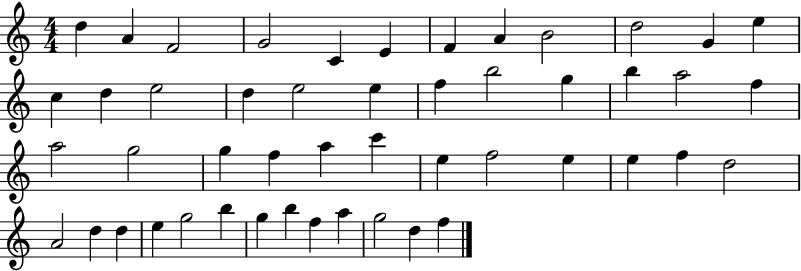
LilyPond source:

{
  \clef treble
  \numericTimeSignature
  \time 4/4
  \key c \major
  d''4 a'4 f'2 | g'2 c'4 e'4 | f'4 a'4 b'2 | d''2 g'4 e''4 | \break c''4 d''4 e''2 | d''4 e''2 e''4 | f''4 b''2 g''4 | b''4 a''2 f''4 | \break a''2 g''2 | g''4 f''4 a''4 c'''4 | e''4 f''2 e''4 | e''4 f''4 d''2 | \break a'2 d''4 d''4 | e''4 g''2 b''4 | g''4 b''4 f''4 a''4 | g''2 d''4 f''4 | \break \bar "|."
}